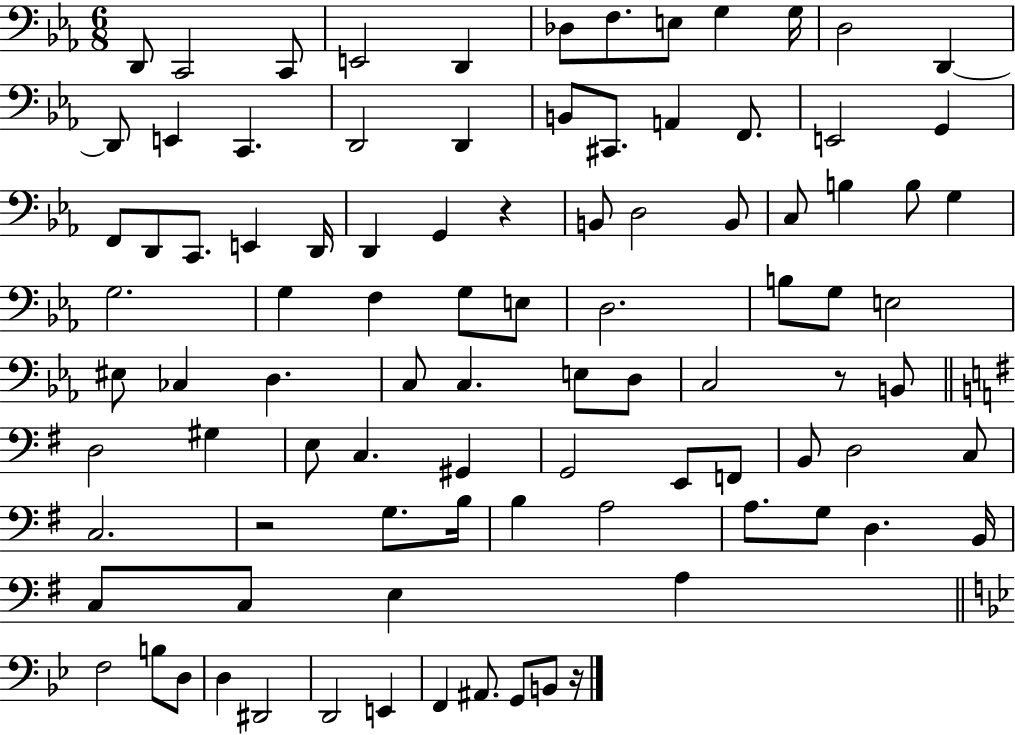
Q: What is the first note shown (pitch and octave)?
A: D2